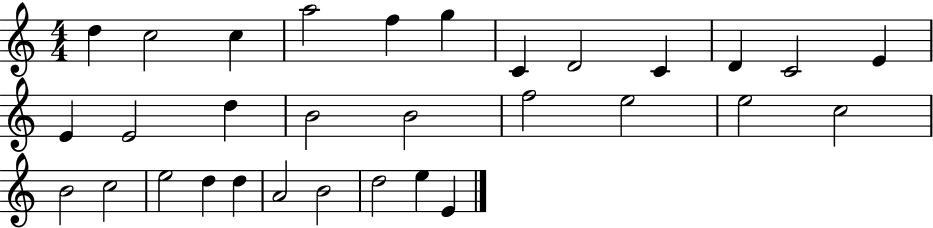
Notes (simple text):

D5/q C5/h C5/q A5/h F5/q G5/q C4/q D4/h C4/q D4/q C4/h E4/q E4/q E4/h D5/q B4/h B4/h F5/h E5/h E5/h C5/h B4/h C5/h E5/h D5/q D5/q A4/h B4/h D5/h E5/q E4/q